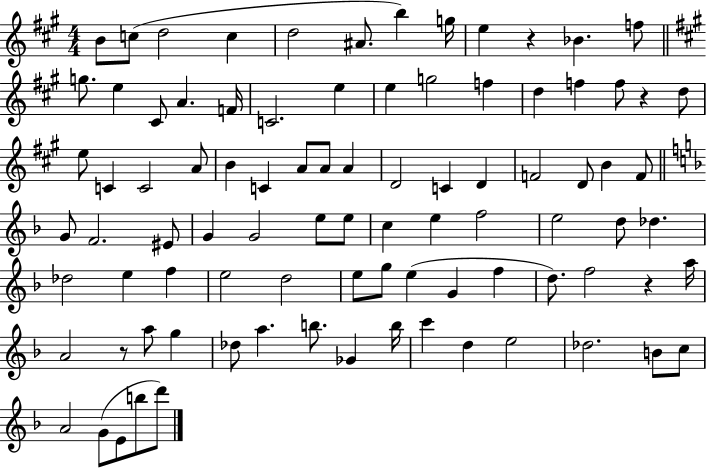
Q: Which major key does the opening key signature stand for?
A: A major